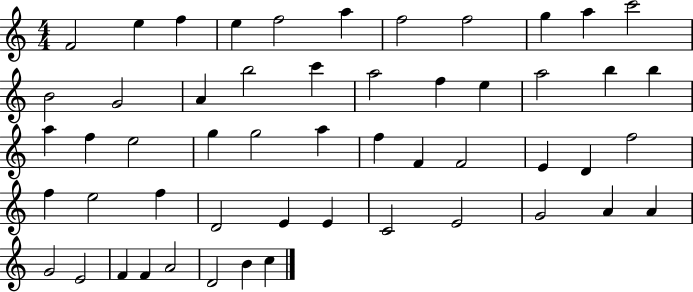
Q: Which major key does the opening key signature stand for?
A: C major